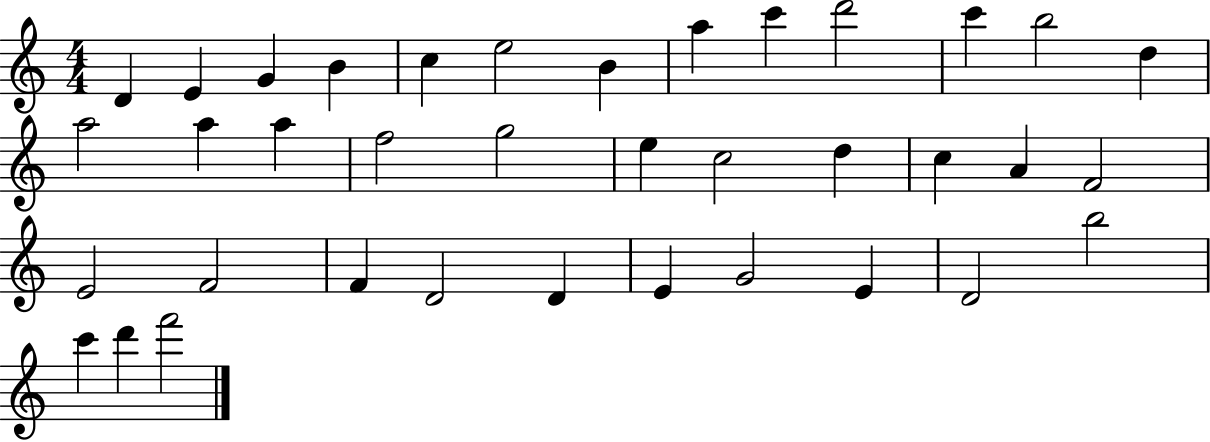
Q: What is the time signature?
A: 4/4